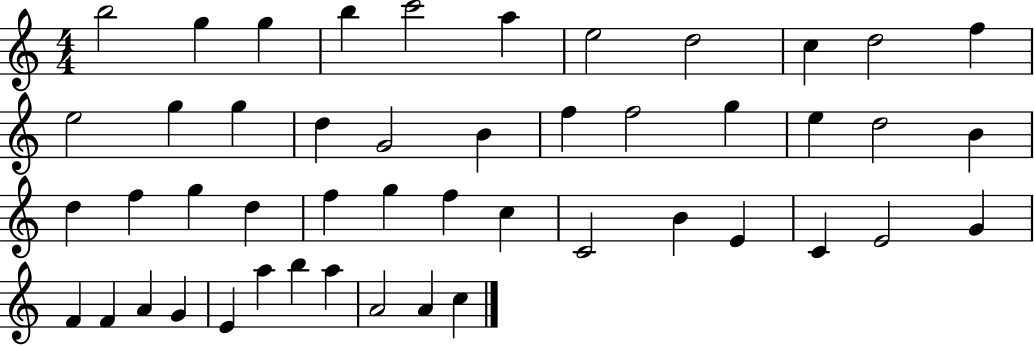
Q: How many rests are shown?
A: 0